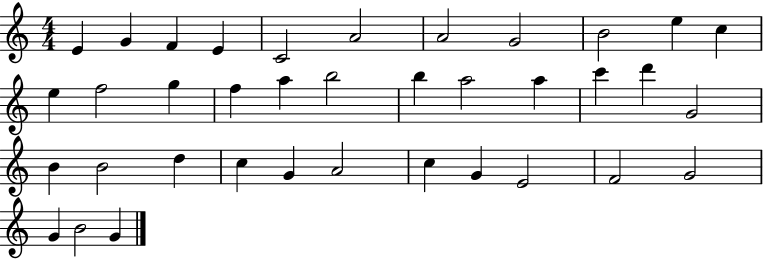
{
  \clef treble
  \numericTimeSignature
  \time 4/4
  \key c \major
  e'4 g'4 f'4 e'4 | c'2 a'2 | a'2 g'2 | b'2 e''4 c''4 | \break e''4 f''2 g''4 | f''4 a''4 b''2 | b''4 a''2 a''4 | c'''4 d'''4 g'2 | \break b'4 b'2 d''4 | c''4 g'4 a'2 | c''4 g'4 e'2 | f'2 g'2 | \break g'4 b'2 g'4 | \bar "|."
}